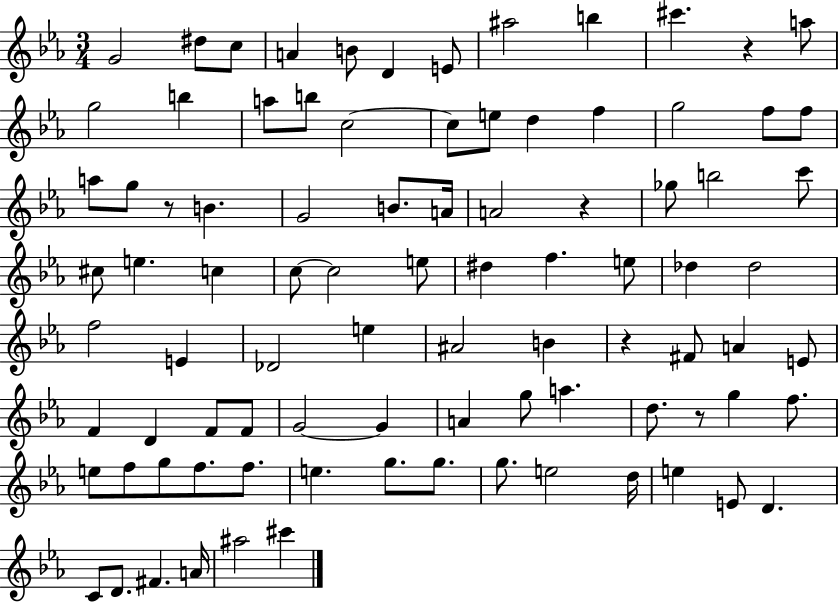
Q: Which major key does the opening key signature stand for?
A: Eb major